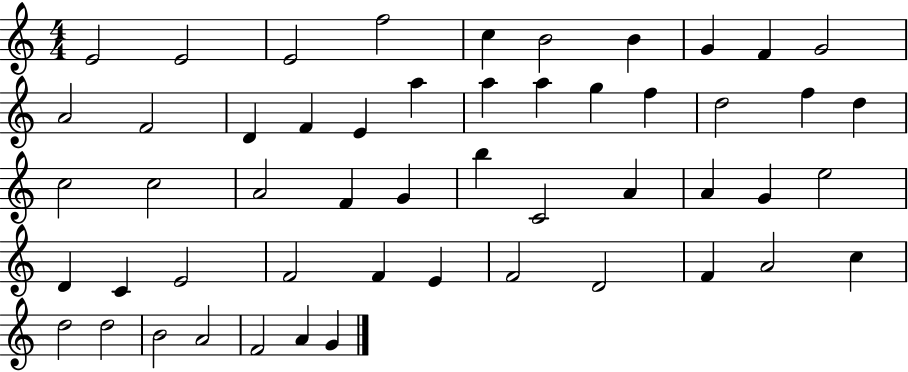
{
  \clef treble
  \numericTimeSignature
  \time 4/4
  \key c \major
  e'2 e'2 | e'2 f''2 | c''4 b'2 b'4 | g'4 f'4 g'2 | \break a'2 f'2 | d'4 f'4 e'4 a''4 | a''4 a''4 g''4 f''4 | d''2 f''4 d''4 | \break c''2 c''2 | a'2 f'4 g'4 | b''4 c'2 a'4 | a'4 g'4 e''2 | \break d'4 c'4 e'2 | f'2 f'4 e'4 | f'2 d'2 | f'4 a'2 c''4 | \break d''2 d''2 | b'2 a'2 | f'2 a'4 g'4 | \bar "|."
}